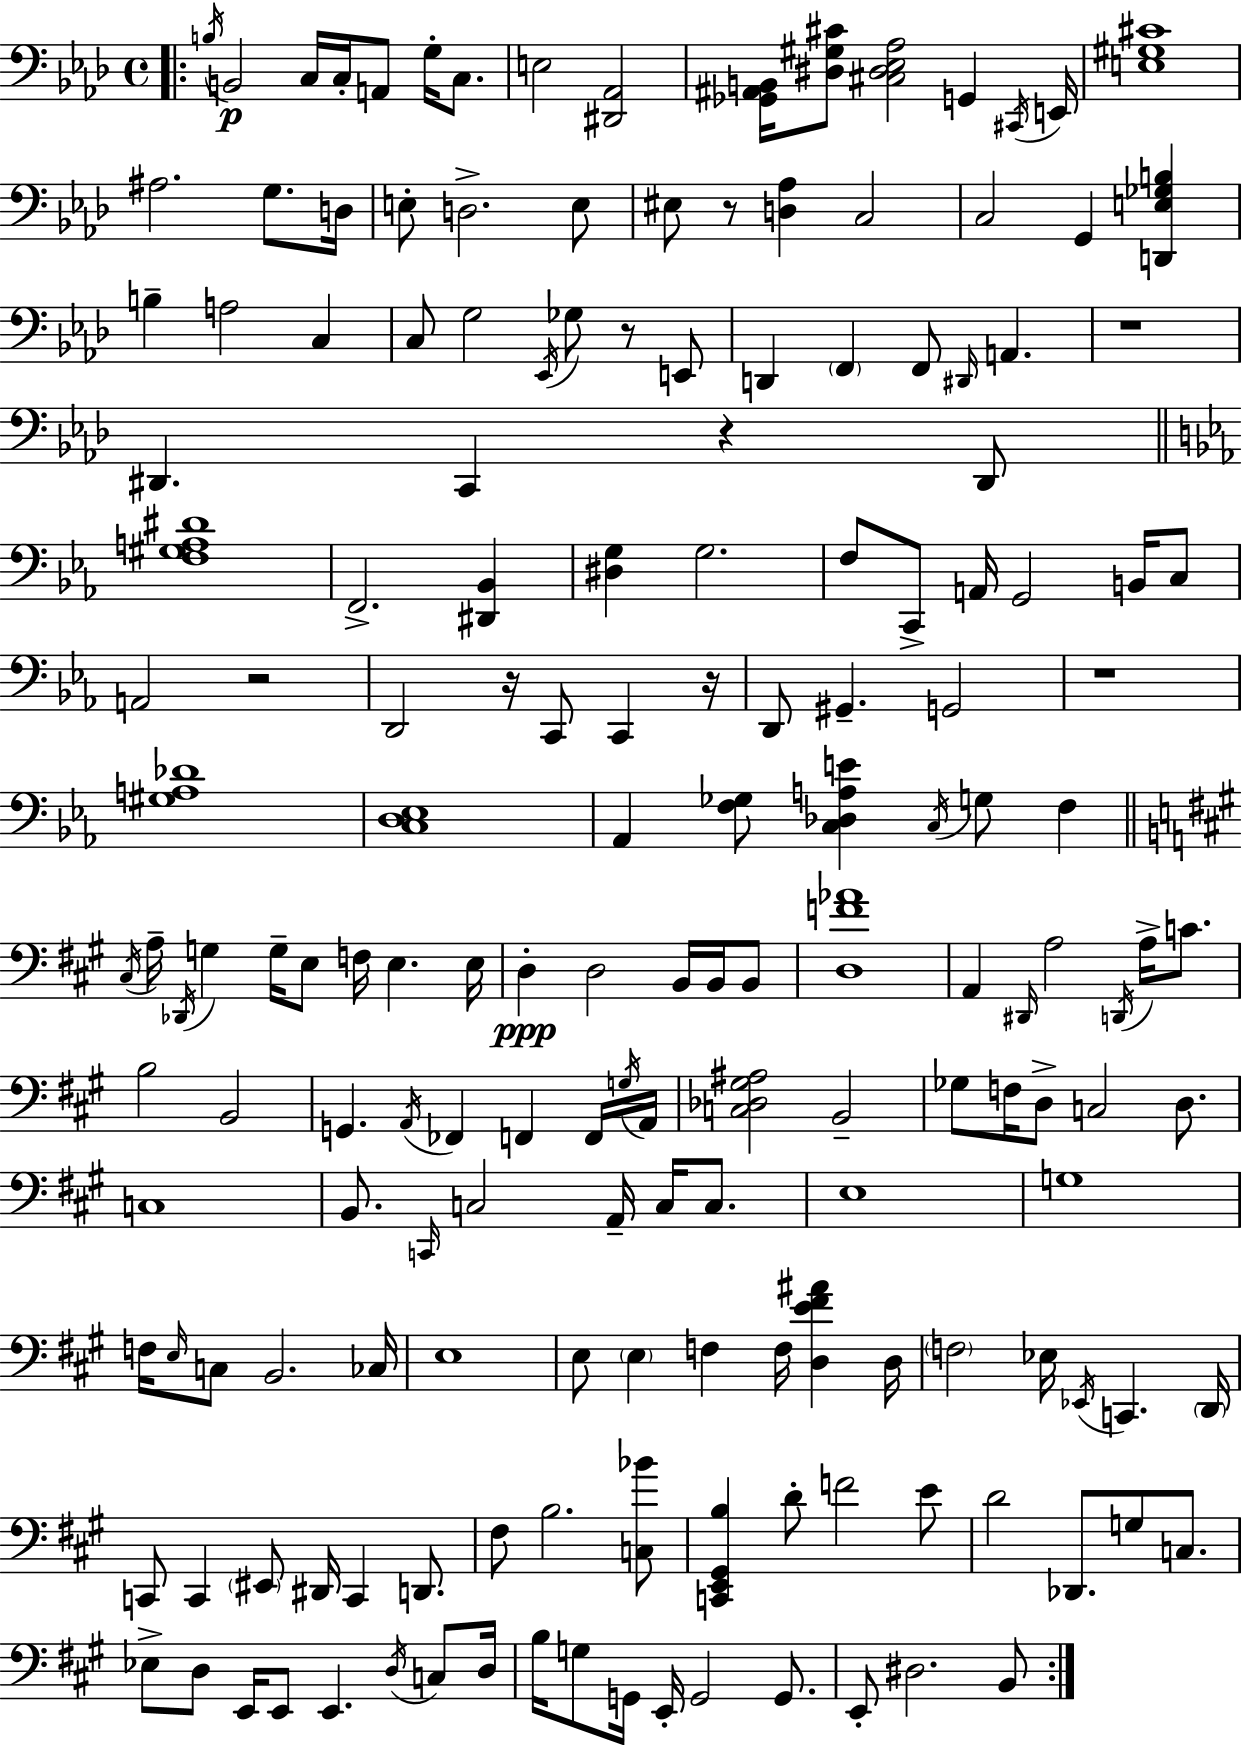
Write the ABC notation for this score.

X:1
T:
M:C
L:1/8
K:Fm clef=bass
|: {/=B,/2} !p!=B,,4 C,/2 .C,/2 =A,, .G,/2 C,3/2 | =E,4 [^D,,A,,]4 | [_G,,^A,,=B,,]/2 [^D,^G,^C] [^C,^D,E,_A,]4 =G,,2 {/^C,,/2} =E,,/2 | [=E,^G,^C]8 |
^A,6 G,3/2 =D,/2 | .=E, !accent!=D,6 =E, | ^E, z [=D,A,]2 C,4 | C,4 G,,2 [=D,,=E,_G,=B,]2 |
!tenuto!=B,2 =A,4 C,2 | C, G,4 {/E,,/2} _G, z =E,, | =D,,2 F,,2 F,, {^D,,/2} =A,,3 | z8 |
^D,,3 C,,2 z2 ^D,, ||
K:Eb clef=bass
[F,^G,=A,^D]8 | !accent!F,,6 [^D,,B,,]2 | [^D,G,]2 G,6 | F, !accent!C,, =A,,/2 G,,4 =B,,/2 C, |
=A,,4 z4 | D,,4 z/2 C,, C,,2 z/2 | D,, !tenuto!^G,,3 =G,,4 | z8 |
[^G,=A,_D]8 | [C,D,E,]8 | A,,2 [F,_G,] [C,_D,=A,=E]2 {/C,/2} =G, F,2 ||
K:A clef=bass
{/C,/2} !tenuto!A,/2 {/_D,,/2} =G,2 !tenuto!=G,/2 E, =F,/2 E,3 E,/2 | !ppp!.D,2 D,4 B,,/2 B,,/2 B,, | [D,=F_A]8 | A,,2 {^D,,/2} A,4 {/=D,,/2} !accent!A,/2 =C3/2 |
B,4 B,,4 | =G,,3 {/A,,/2} _F,,2 =F,,2 =F,,/2 {/=G,/2} A,,/2 | [=C,_D,G,^A,]4 !tenuto!B,,4 | _G, =F,/2 !accent!D, =C,4 D,3/2 |
=C,8 | B,,3/2 {=C,,/2} =C,4 !tenuto!A,,/2 =C,/2 =C,3/2 | E,8 | =G,8 |
=F,/2 {E,/2} =C, B,,6 _C,/2 | E,8 | E, E,2 =F,2 =F,/2 [D,E^F^A]2 D,/2 | =F,4 _E,/2 {/_E,,/2} =C,,3 D,,/2 |
=C,, =C,,2 ^E,, ^D,,/2 =C,,2 =D,,3/2 | F, B,6 [=C,_B] | [=C,,E,,G,,B,]2 .D =F4 E | D4 _D,,3/2 =G, =C,3/2 |
!accent!_E, D, =E,,/2 =E,, =E,,3 {/D,/2} =C, D,/2 | B,/2 =G, =G,,/2 .E,,/2 =G,,4 =G,,3/2 | .E,, ^D,6 B,, :|